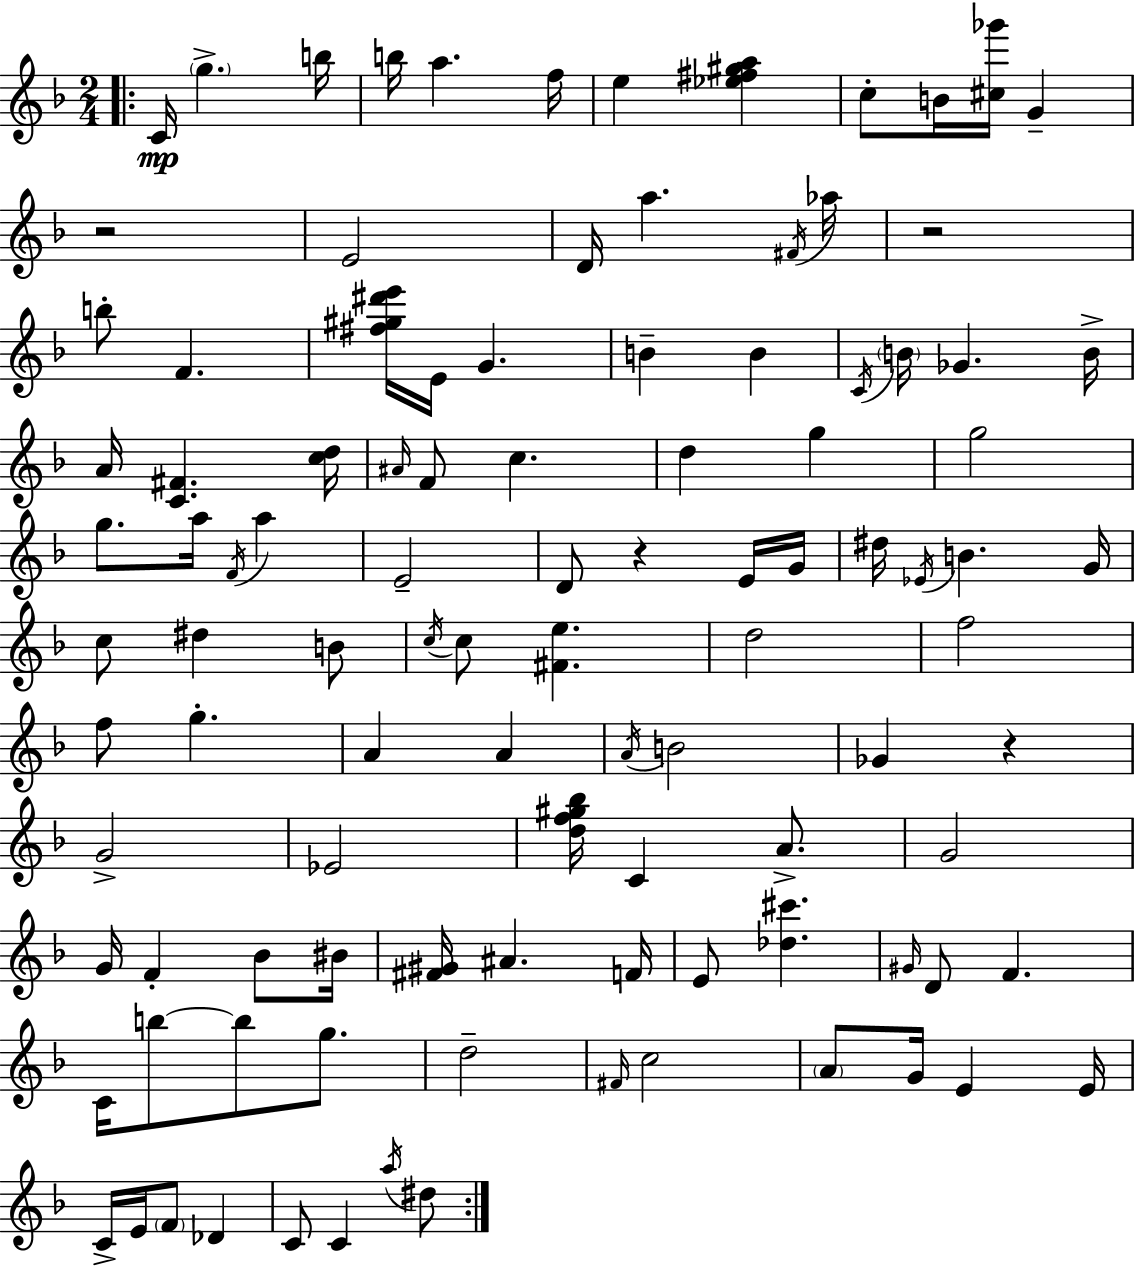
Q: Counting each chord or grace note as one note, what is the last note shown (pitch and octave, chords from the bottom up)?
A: D#5